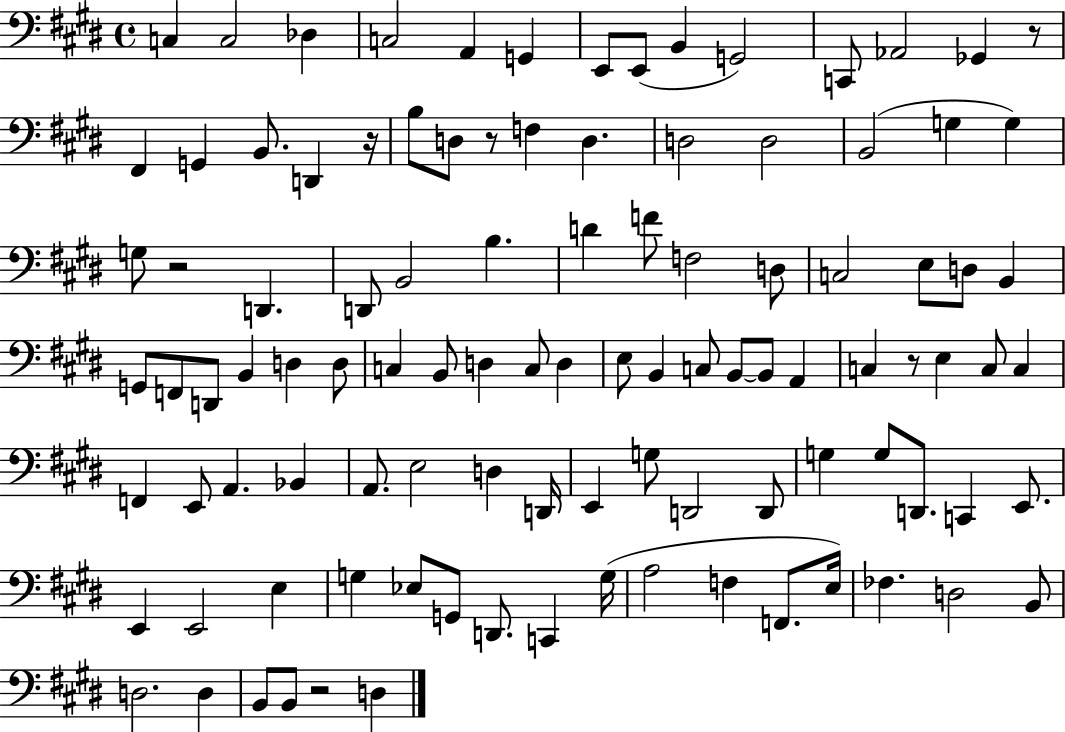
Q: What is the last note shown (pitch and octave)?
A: D3